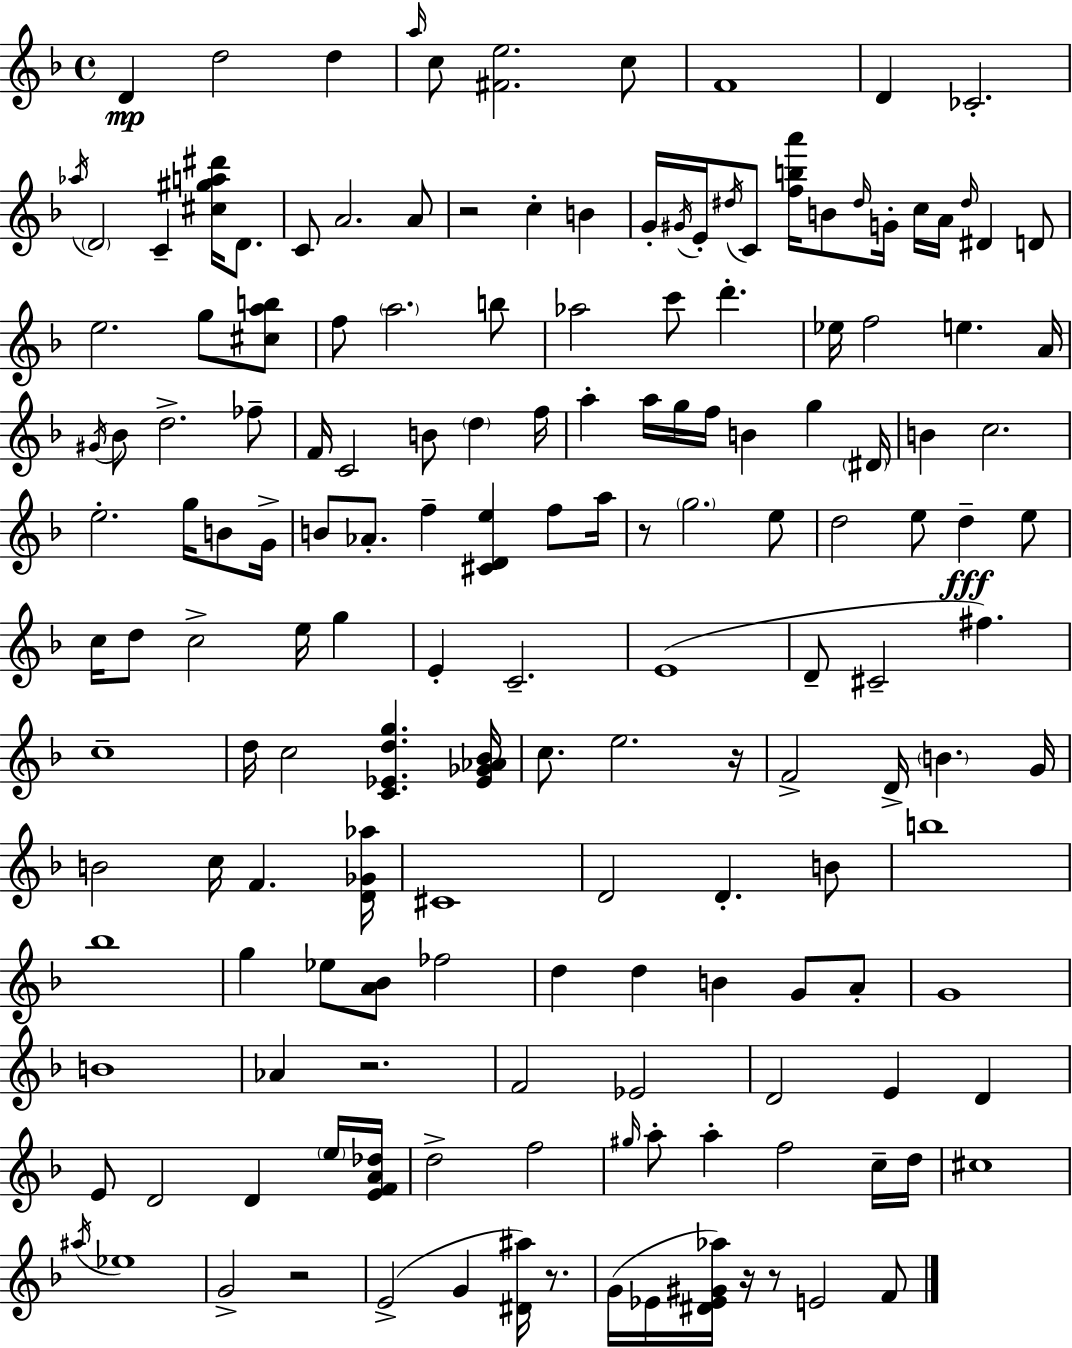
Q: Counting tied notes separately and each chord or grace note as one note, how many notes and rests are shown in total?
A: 163